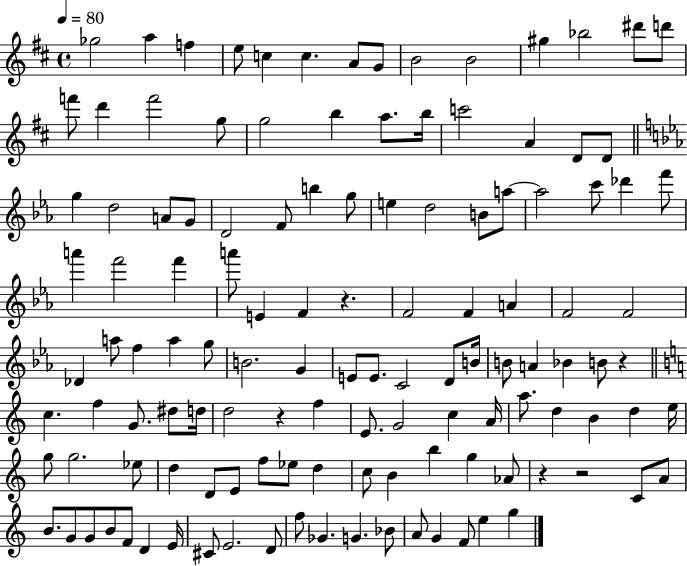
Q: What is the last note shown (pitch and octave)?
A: G5